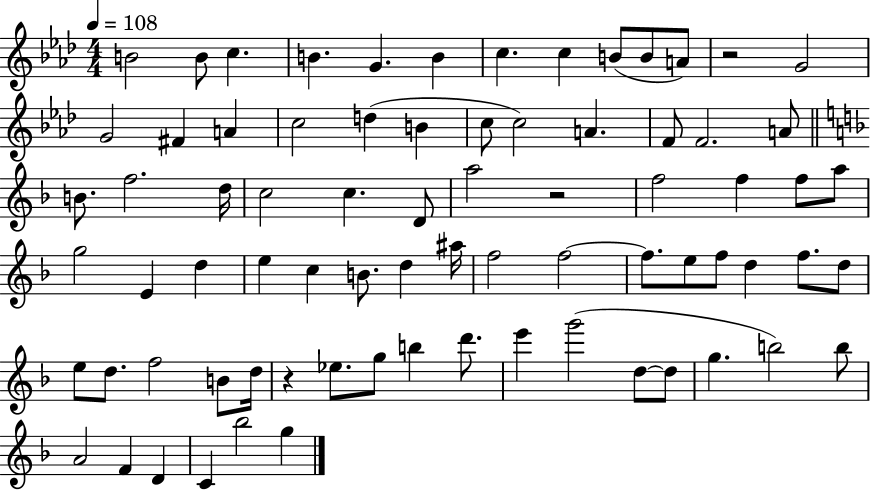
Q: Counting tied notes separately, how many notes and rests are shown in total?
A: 76